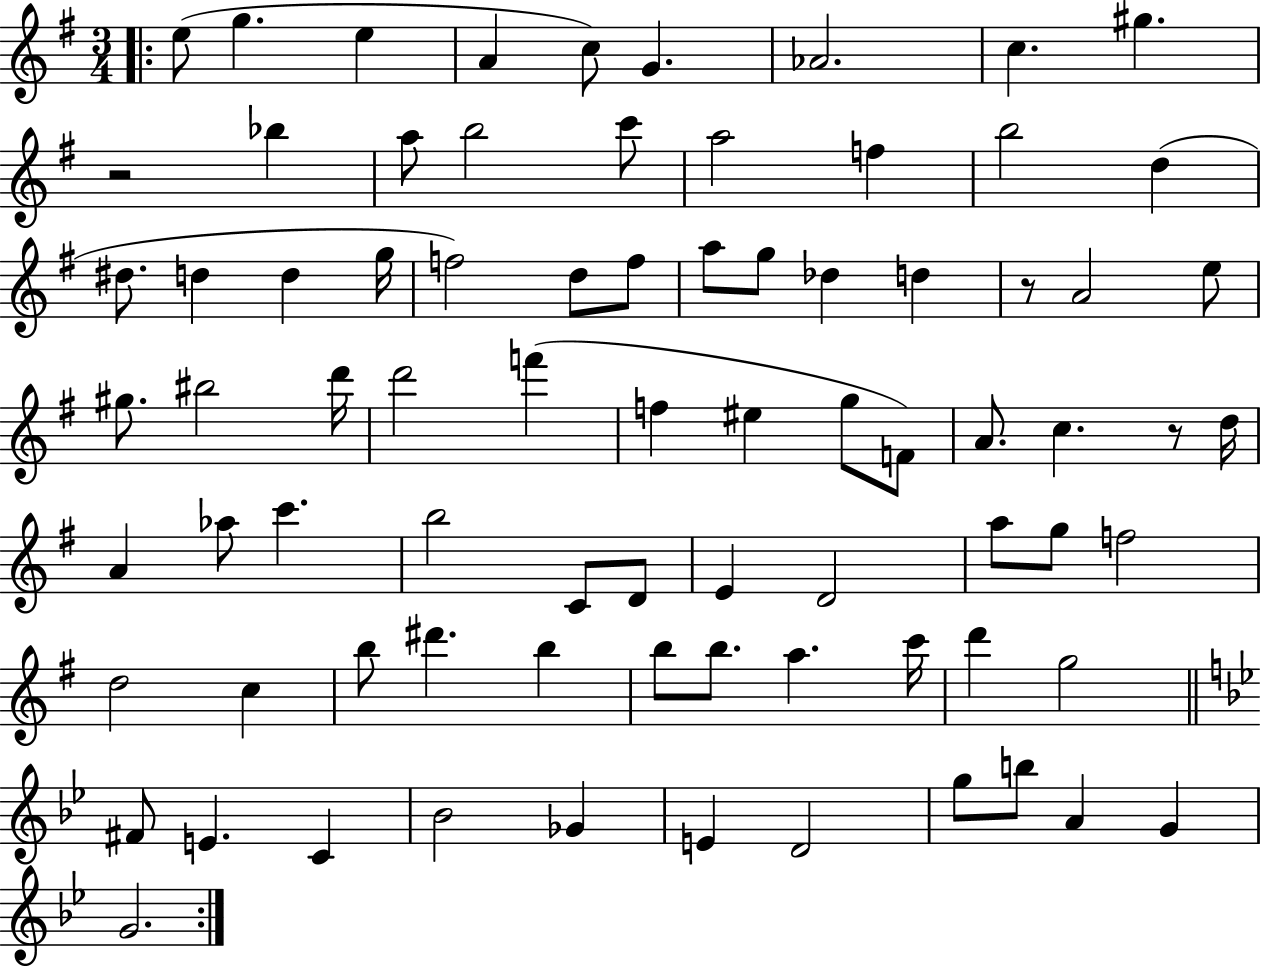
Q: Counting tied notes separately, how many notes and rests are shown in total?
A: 79